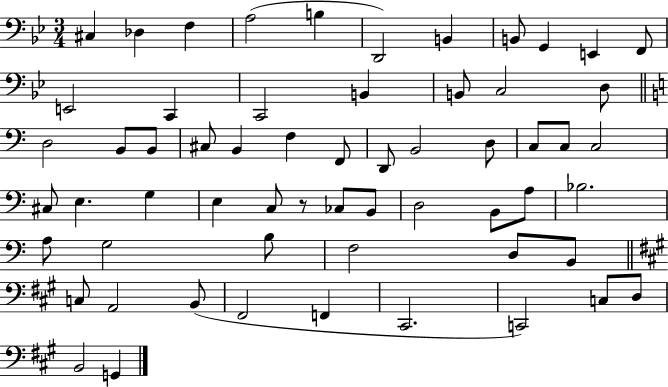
X:1
T:
M:3/4
L:1/8
K:Bb clef=bass
^C,2 _D,2 F,2 | (A,4 =B,2 | D,,4) =B,,2 | =B,, G,,2 =E,,2 F,, |
=E,,4 C,,2 | C,,4 =B,,2 | =B,, C,4 D, ||
K:C clef=bass
D,4 B,, B,, | ^C, B,,2 F,2 F,, | D,, B,,4 D, | C, C, C,4 |
^C, E,3 G,2 | E,2 C, z _C, B,, | D,4 B,, A, | _B,6 |
A, G,4 B, | F,4 D, B,, ||
K:A clef=bass
=C, A,,4 (B,, | F,,4 =F,,2 | C,,6 | =C,,4) =C, D, |
B,,4 =G,,2 |]